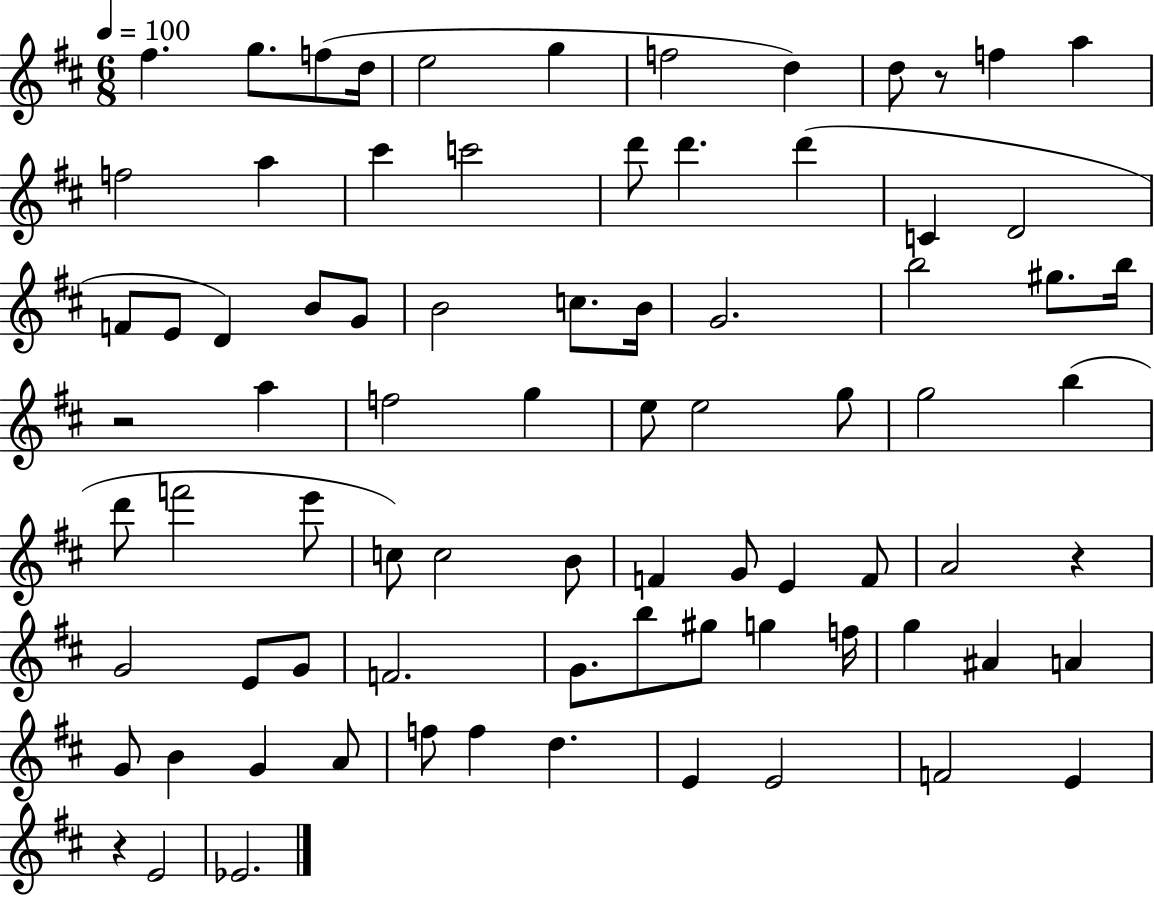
X:1
T:
M:6/8
L:1/8
Q:1/4=100
K:D
f3 g3/2 (=f d/2 | e4 g2 | =f4 d2) | d z =f2 a2 |
=f4 a2 | c'2 =c'4 | d' d'3 (d'2 | =C2 D4 |
=F E D2) B G | B4 =c3/2 B/2 | G6 | b4 ^g3/2 b/2 |
z4 a2 | =f4 g2 | e e4 g | g4 (b2 |
d' =f'4 e' | =c) =c4 B | =F2 G E2 =F | A4 z2 |
G4 E G | =F6 | G3/2 b ^g =g2 =f/2 | g2 ^A2 =A2 |
G B2 G2 A | =f =f2 d3 | E2 E4 | =F4 E2 |
z2 E4 | _E6 |]